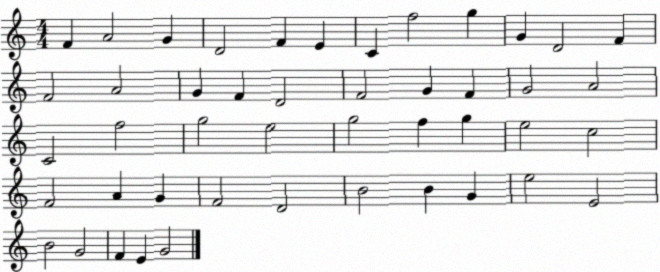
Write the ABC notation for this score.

X:1
T:
M:4/4
L:1/8
K:C
F2 A4 G2 | D4 F2 E2 | C2 f4 g2 | G2 D4 F2 |
F4 A4 | G2 F2 D4 | F4 G2 F2 | G4 A4 |
C4 f4 | g4 e4 | g4 f2 g2 | e4 c4 |
F4 A2 G2 | F4 D4 | B4 B2 G2 | e4 E4 |
B4 G4 | F2 E2 G4 |]